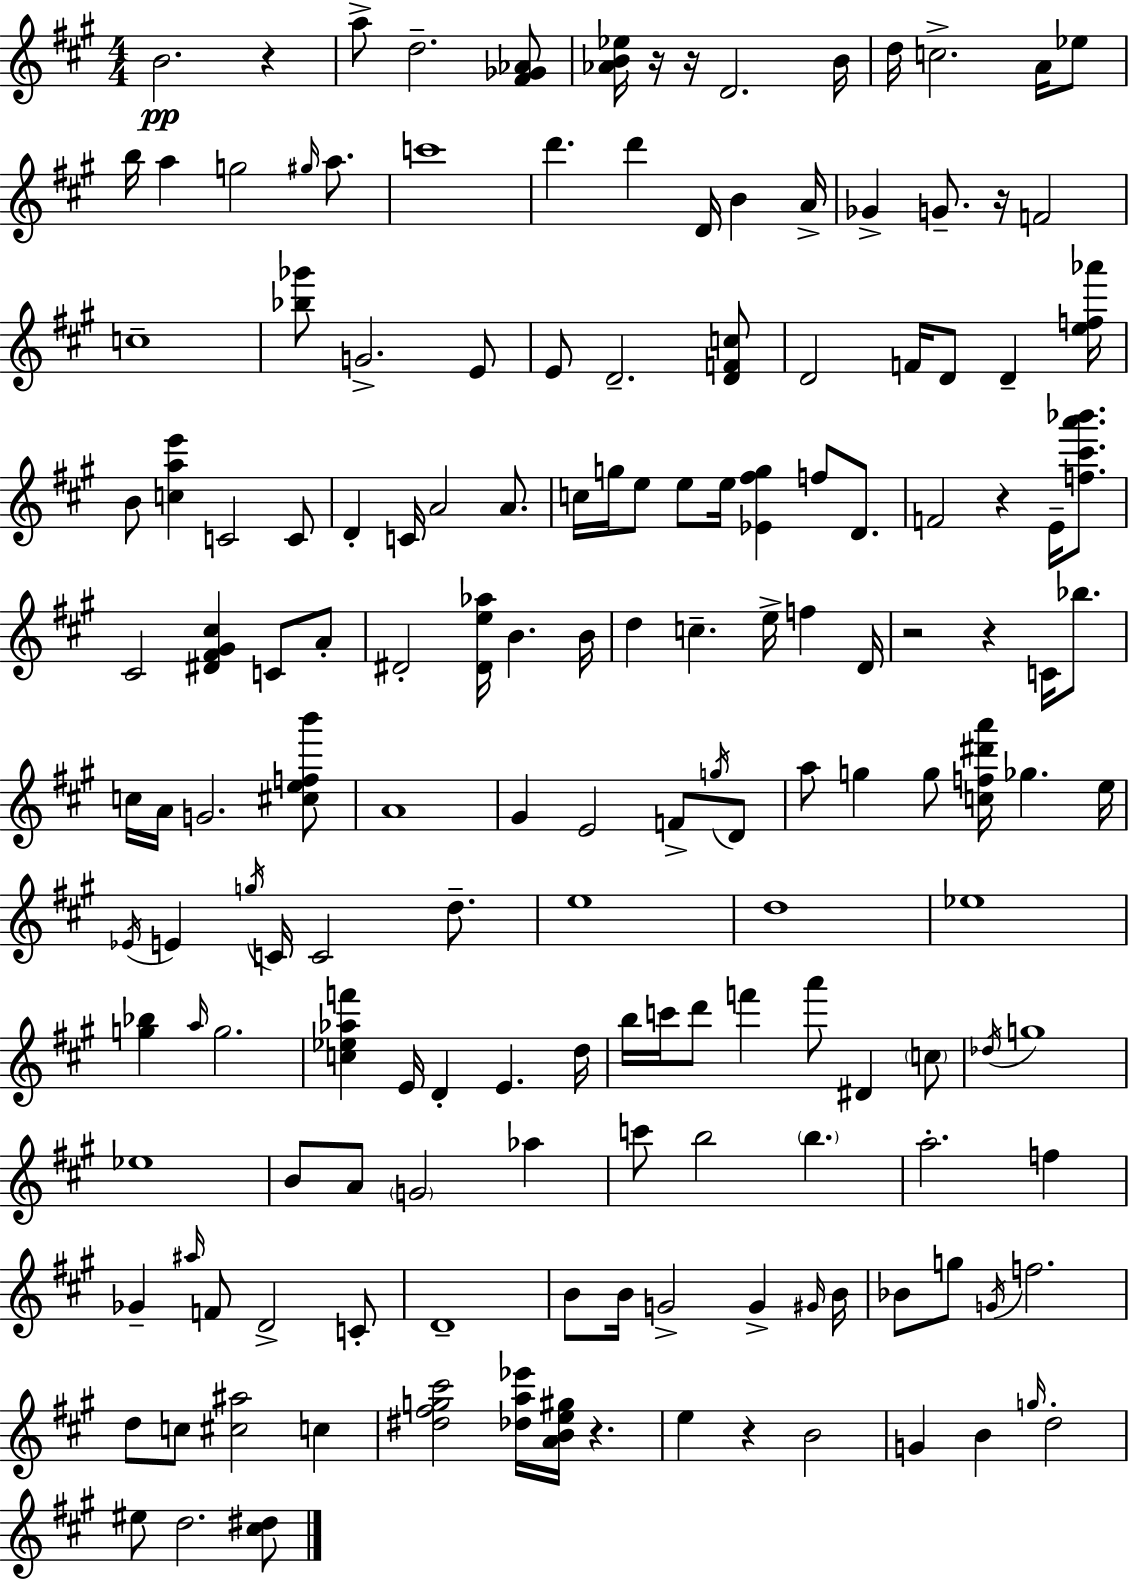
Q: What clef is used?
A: treble